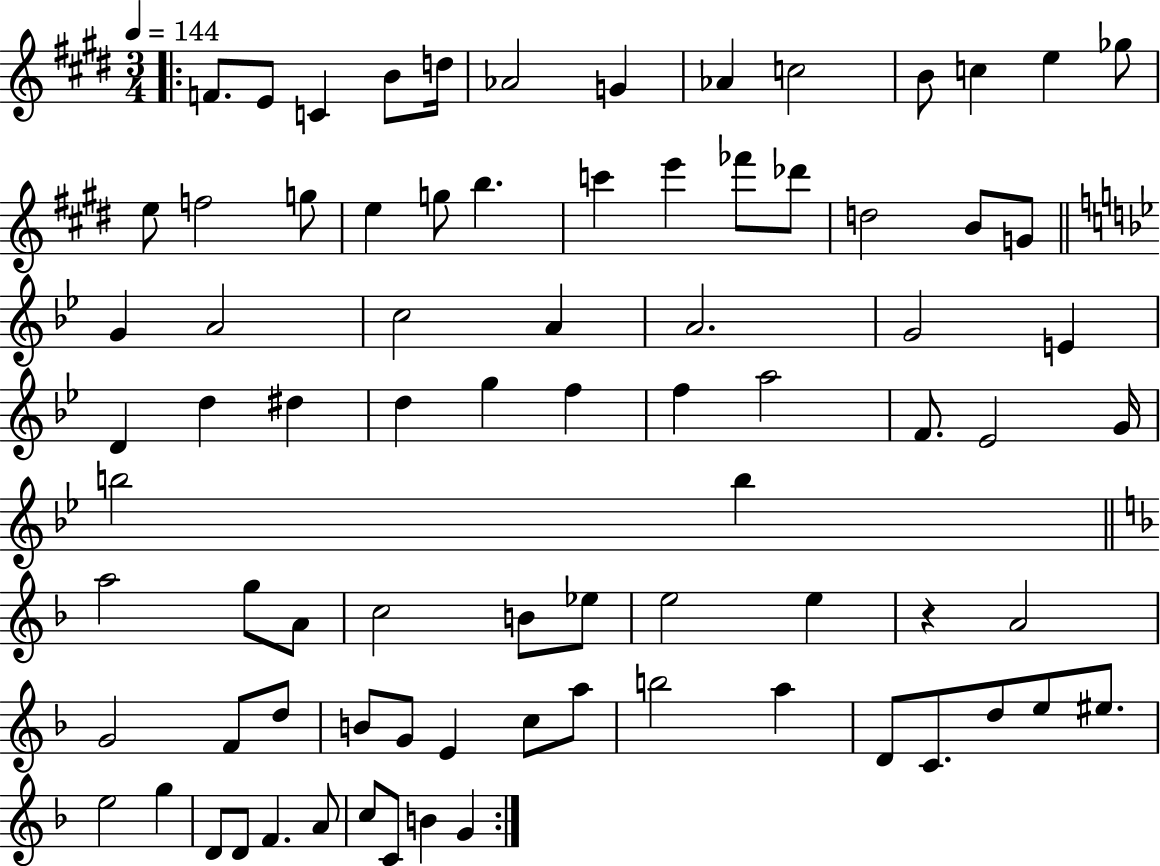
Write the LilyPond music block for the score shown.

{
  \clef treble
  \numericTimeSignature
  \time 3/4
  \key e \major
  \tempo 4 = 144
  \repeat volta 2 { \bar ".|:" f'8. e'8 c'4 b'8 d''16 | aes'2 g'4 | aes'4 c''2 | b'8 c''4 e''4 ges''8 | \break e''8 f''2 g''8 | e''4 g''8 b''4. | c'''4 e'''4 fes'''8 des'''8 | d''2 b'8 g'8 | \break \bar "||" \break \key bes \major g'4 a'2 | c''2 a'4 | a'2. | g'2 e'4 | \break d'4 d''4 dis''4 | d''4 g''4 f''4 | f''4 a''2 | f'8. ees'2 g'16 | \break b''2 b''4 | \bar "||" \break \key f \major a''2 g''8 a'8 | c''2 b'8 ees''8 | e''2 e''4 | r4 a'2 | \break g'2 f'8 d''8 | b'8 g'8 e'4 c''8 a''8 | b''2 a''4 | d'8 c'8. d''8 e''8 eis''8. | \break e''2 g''4 | d'8 d'8 f'4. a'8 | c''8 c'8 b'4 g'4 | }
}